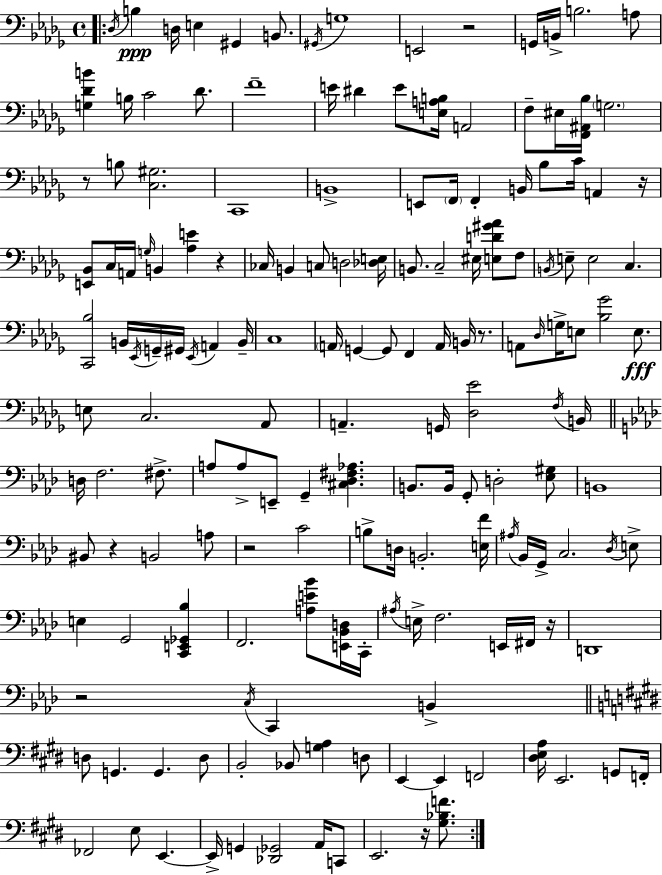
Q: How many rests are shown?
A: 10